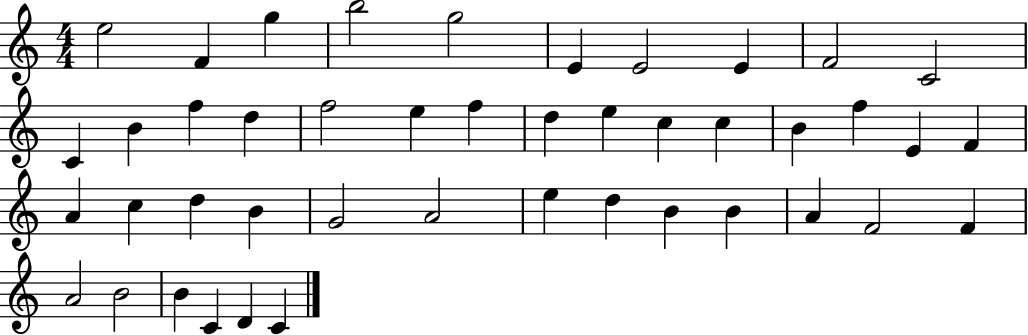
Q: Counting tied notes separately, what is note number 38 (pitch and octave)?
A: F4